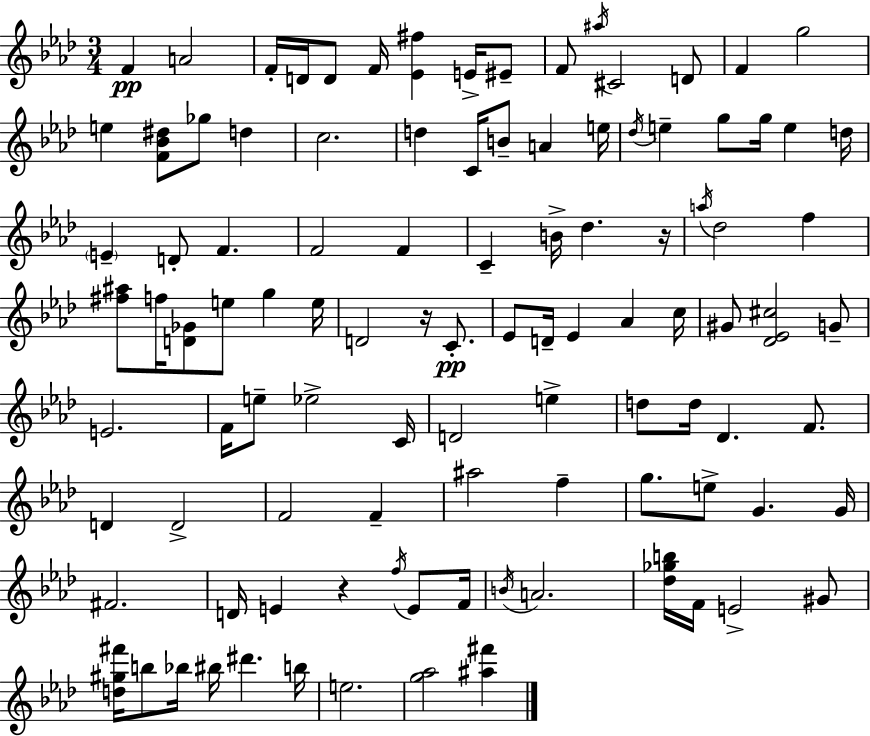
F4/q A4/h F4/s D4/s D4/e F4/s [Eb4,F#5]/q E4/s E#4/e F4/e {A#5/s} C#4/h D4/e F4/q G5/h E5/q [F4,Bb4,D#5]/e Gb5/e D5/q C5/h. D5/q C4/s B4/e A4/q E5/s {Db5/s} E5/q G5/e G5/s E5/q D5/s E4/q D4/e F4/q. F4/h F4/q C4/q B4/s Db5/q. R/s {A5/s} Db5/h F5/q [F#5,A#5]/e F5/s [D4,Gb4]/e E5/e G5/q E5/s D4/h R/s C4/e. Eb4/e D4/s Eb4/q Ab4/q C5/s G#4/e [Db4,Eb4,C#5]/h G4/e E4/h. F4/s E5/e Eb5/h C4/s D4/h E5/q D5/e D5/s Db4/q. F4/e. D4/q D4/h F4/h F4/q A#5/h F5/q G5/e. E5/e G4/q. G4/s F#4/h. D4/s E4/q R/q {F5/s} E4/e F4/s {B4/s} A4/h. [Db5,Gb5,B5]/s F4/s E4/h G#4/e [D5,G#5,F#6]/s B5/e Bb5/s B#5/s D#6/q. B5/s E5/h. [G5,Ab5]/h [A#5,F#6]/q